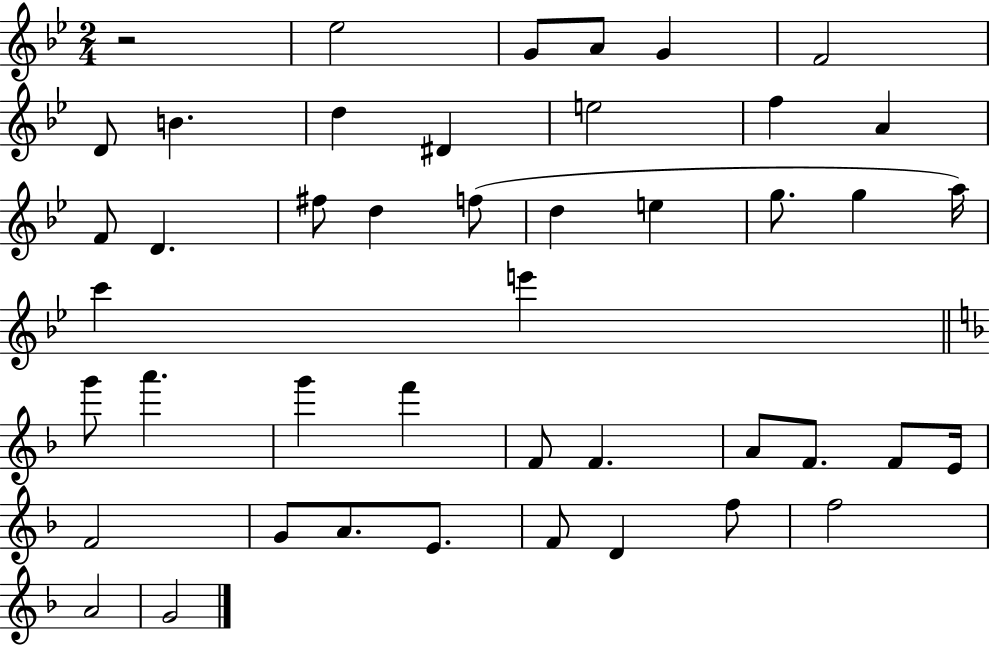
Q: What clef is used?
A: treble